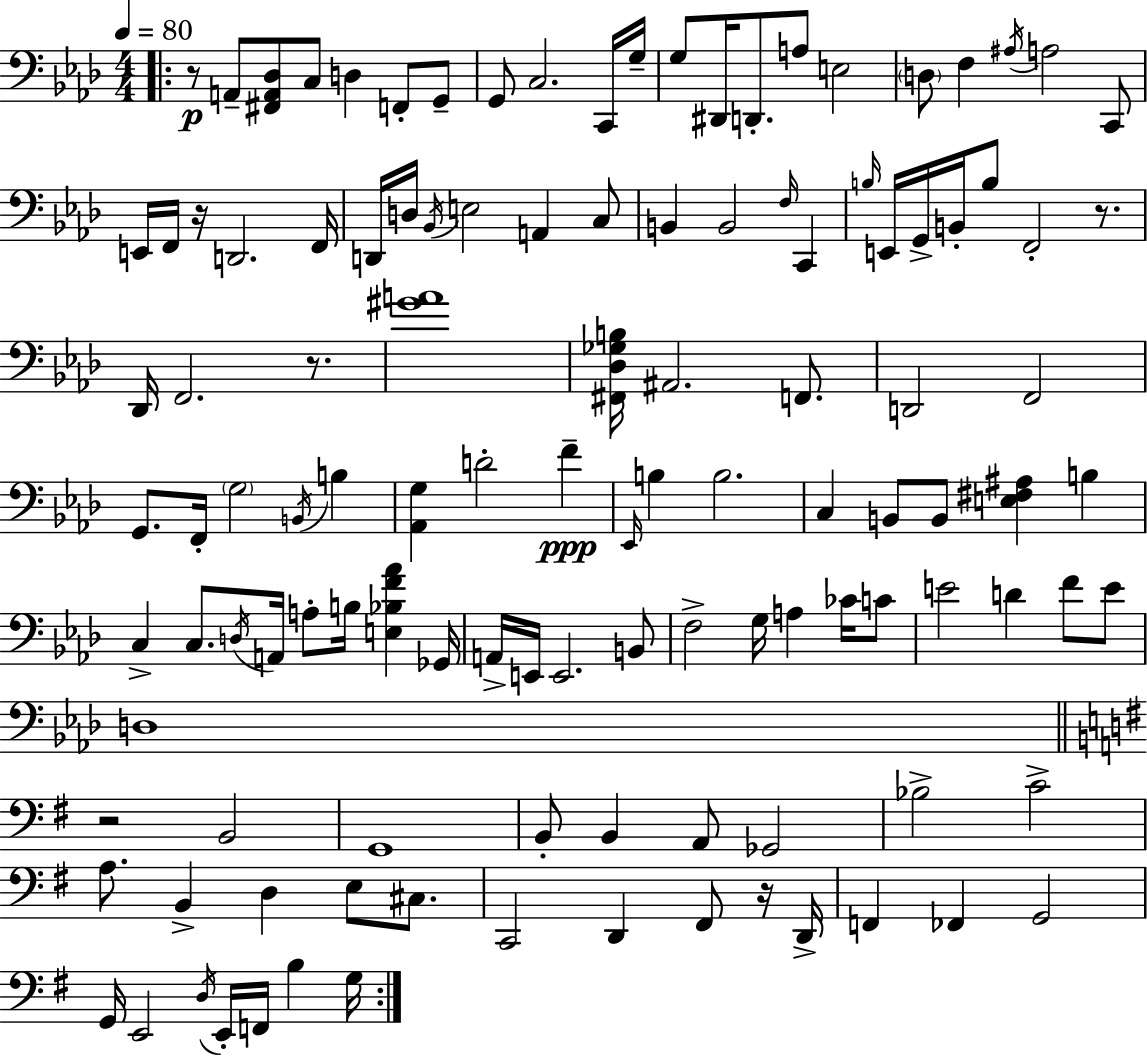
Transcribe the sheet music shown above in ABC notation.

X:1
T:
M:4/4
L:1/8
Q:1/4=80
K:Fm clef=bass
|: !p!z !tenuto!=A,, [^F,,=A,,D,] C, =D,2 .=F,, !tenuto!G,, | G,, C,6 C,,/2 !tenuto!G,/2 | G, ^D,,/2 .=D,,3/2 =A, =E,4 | =D, F,2 {/^A,/2} =A,4 C,, |
=E,,/2 F,,/2 z/2 =D,,6 F,,/2 | =D,,/2 =D,/2 {/B,,/2} =E,4 =A,,2 C, | =B,,2 =B,,4 {F,/2} C,,2 | {=B,/2} =E,,/2 !accent!G,,/2 .=B,,/2 =B, .F,,4 z3/2 |
D,,/2 F,,6 z3/2 | [^G=A]8 | [^F,,D,_G,=B,]/2 ^A,,6 =F,,3/2 | =D,,4 F,,4 |
G,,3/2 .F,,/2 G,4 {/=B,,/2} =B,2 | [A,,G,]2 .=D4 !ppp!!tenuto!F2 | {E,,/2} =B,2 =B,6 | C,2 =B,, =B,, [=E,^F,^A,]2 =B,2 |
!accent!C,2 C,3/2 {/=D,/2} =A,,/2 .=A, =B,/2 [=E,_B,F_A]2 _G,,/2 | !accent!=A,,/2 =E,,/2 =E,,6 =B,, | !accent!F,4 G,/2 =A,2 _C/2 =C | =E4 =D2 F =E |
=D,8 ||
K:G clef=bass
z4 B,,4 | G,,8 | .B,, B,,2 A,, _G,,4 | !accent!_B,4 !accent!C4 |
A,3/2 !accent!B,,2 D,2 E, ^C,3/2 | C,,4 D,,2 F,, z/2 !accent!D,,/2 | =F,,2 _F,,2 G,,4 | G,,/2 E,,4 {/D,/2} .E,,/2 =F,,/2 B,2 G,/2 :|